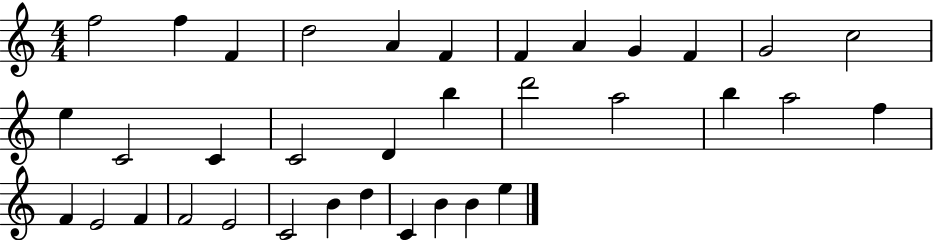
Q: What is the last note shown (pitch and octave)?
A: E5